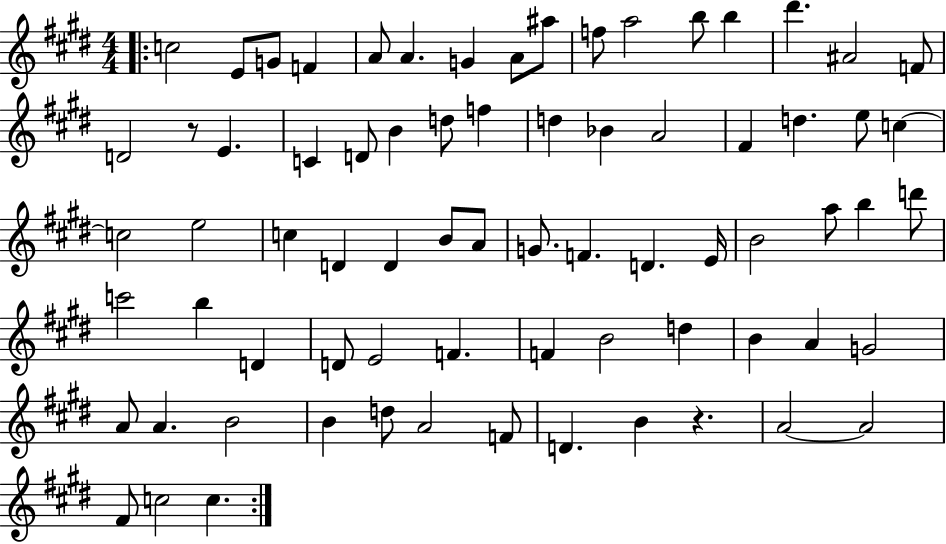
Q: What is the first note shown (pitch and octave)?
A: C5